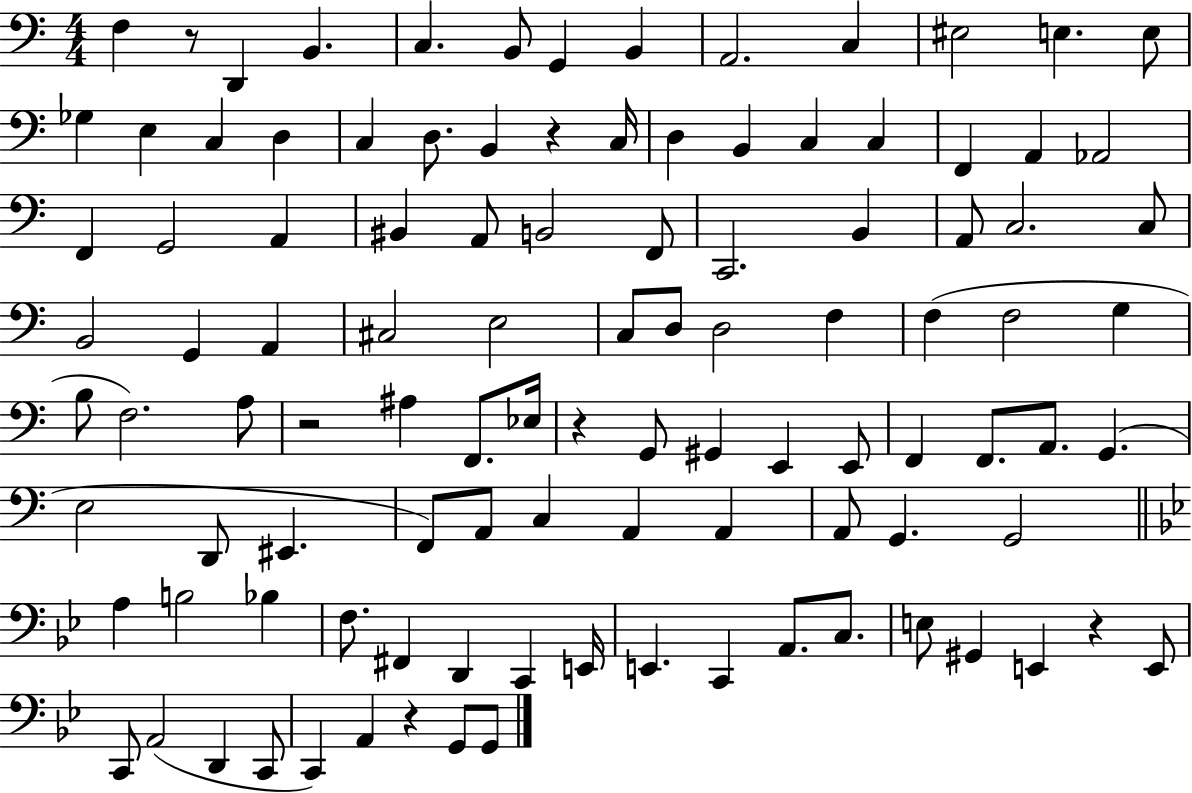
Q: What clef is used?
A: bass